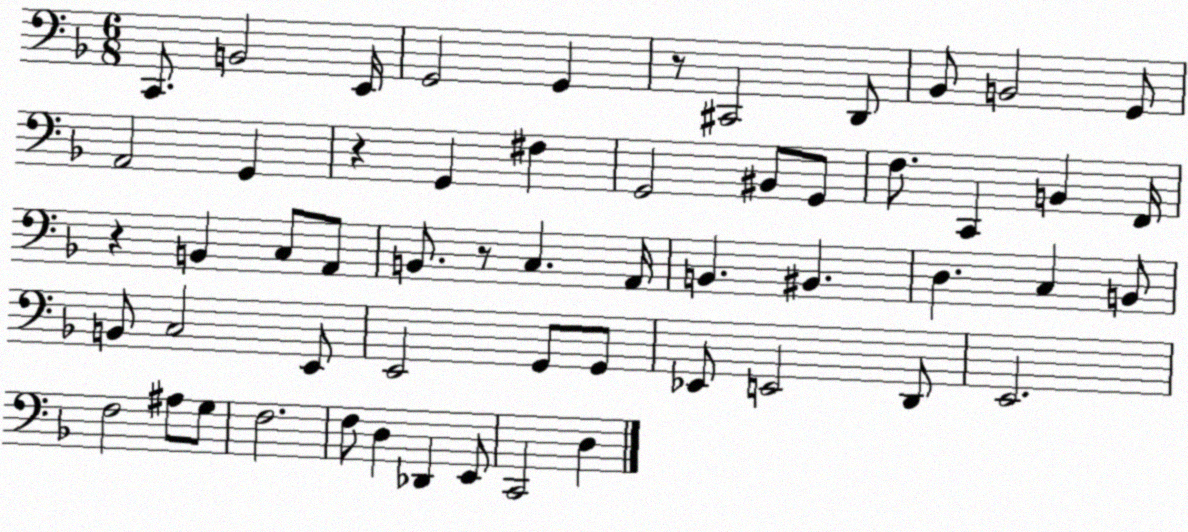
X:1
T:
M:6/8
L:1/8
K:F clef=bass
C,,3/2 =B,,4 E,,/2 | G,,4 G,,2 | z ^C,,4 D,, | B,, =B,,4 G,, |
A,,4 G,,2 | z2 G,,2 ^F,2 | G,,4 ^B,, G,, | F,3/2 C,,2 =B,,2 F,,/2 |
z2 =B,,2 C, A,, | =B,,3/2 z C,3 A,,/2 | =B,,3 ^B,,3 | D,3 C,2 =B,, |
=B,, C,4 E,, | E,,4 G,, G,, | _E,, =E,,4 D,, | E,,6 |
F,4 ^A, G, | F,6 | F, D,2 _D,,2 E,, | C,,4 D,2 |]